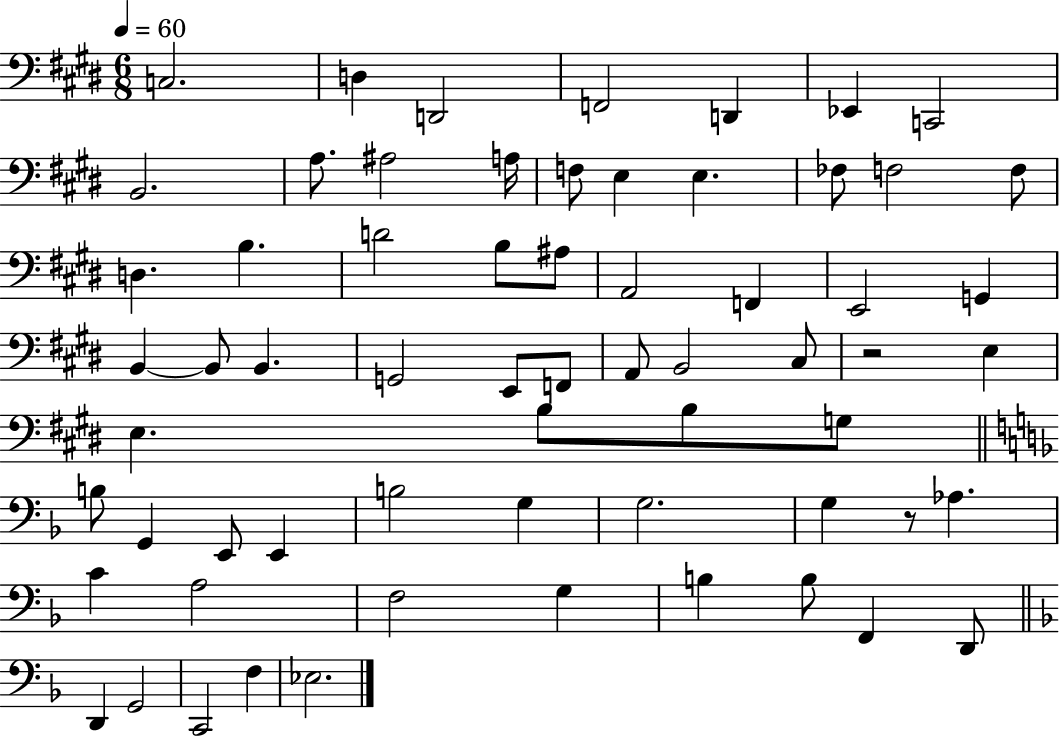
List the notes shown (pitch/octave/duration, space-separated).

C3/h. D3/q D2/h F2/h D2/q Eb2/q C2/h B2/h. A3/e. A#3/h A3/s F3/e E3/q E3/q. Fb3/e F3/h F3/e D3/q. B3/q. D4/h B3/e A#3/e A2/h F2/q E2/h G2/q B2/q B2/e B2/q. G2/h E2/e F2/e A2/e B2/h C#3/e R/h E3/q E3/q. B3/e B3/e G3/e B3/e G2/q E2/e E2/q B3/h G3/q G3/h. G3/q R/e Ab3/q. C4/q A3/h F3/h G3/q B3/q B3/e F2/q D2/e D2/q G2/h C2/h F3/q Eb3/h.